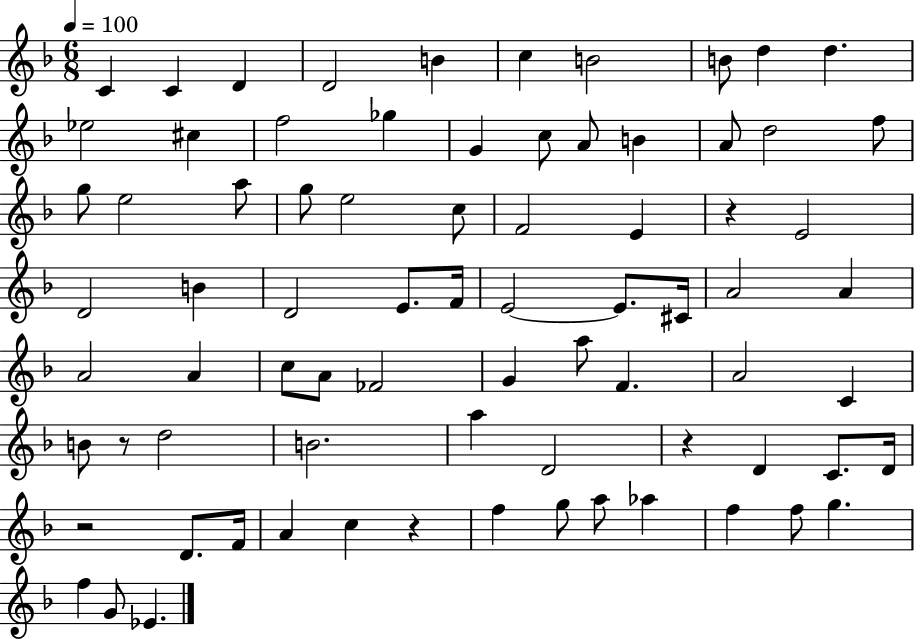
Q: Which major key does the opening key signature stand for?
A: F major